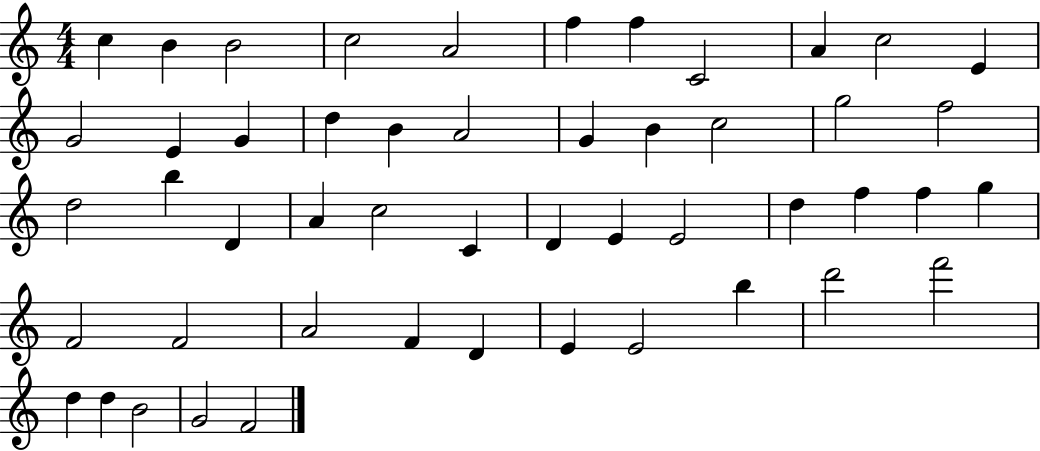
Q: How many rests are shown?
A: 0